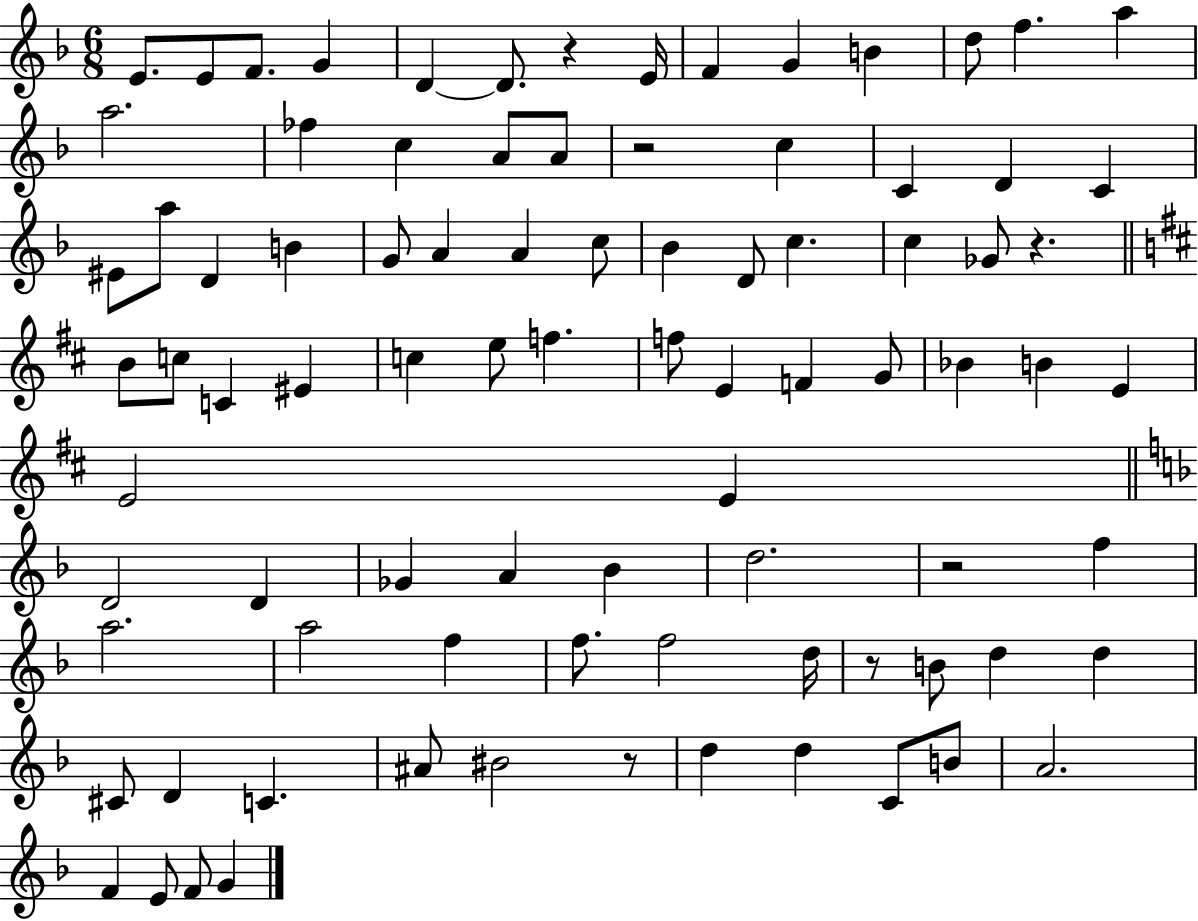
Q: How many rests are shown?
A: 6